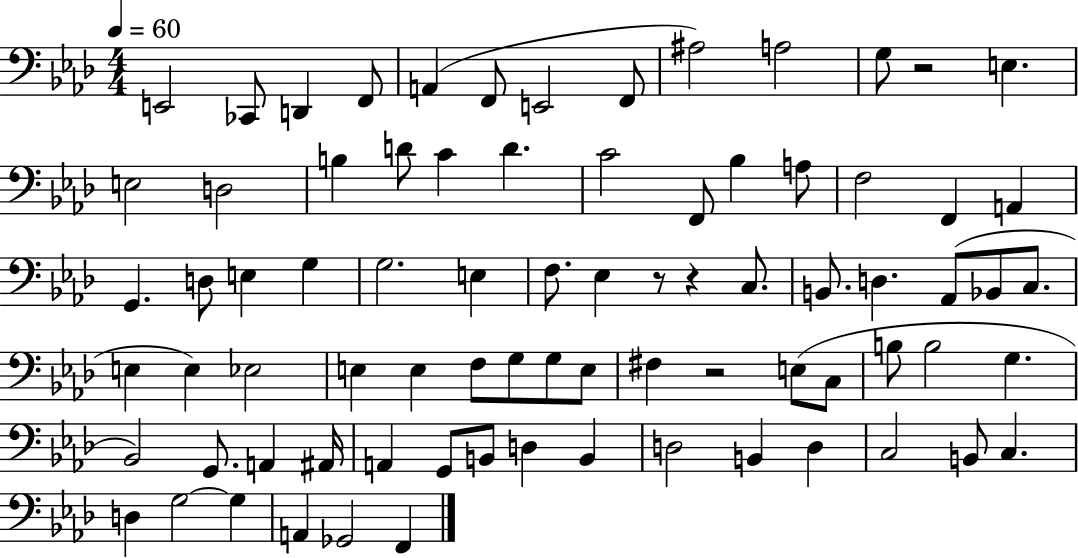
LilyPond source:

{
  \clef bass
  \numericTimeSignature
  \time 4/4
  \key aes \major
  \tempo 4 = 60
  e,2 ces,8 d,4 f,8 | a,4( f,8 e,2 f,8 | ais2) a2 | g8 r2 e4. | \break e2 d2 | b4 d'8 c'4 d'4. | c'2 f,8 bes4 a8 | f2 f,4 a,4 | \break g,4. d8 e4 g4 | g2. e4 | f8. ees4 r8 r4 c8. | b,8. d4. aes,8( bes,8 c8. | \break e4 e4) ees2 | e4 e4 f8 g8 g8 e8 | fis4 r2 e8( c8 | b8 b2 g4. | \break bes,2) g,8. a,4 ais,16 | a,4 g,8 b,8 d4 b,4 | d2 b,4 d4 | c2 b,8 c4. | \break d4 g2~ g4 | a,4 ges,2 f,4 | \bar "|."
}